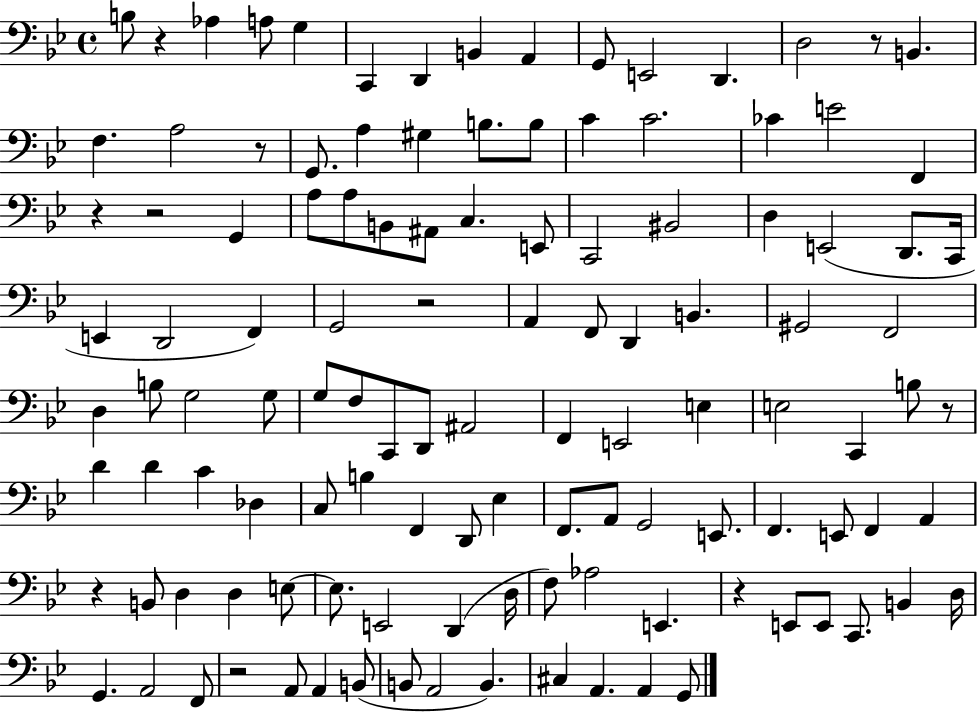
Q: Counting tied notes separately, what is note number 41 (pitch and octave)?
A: F2